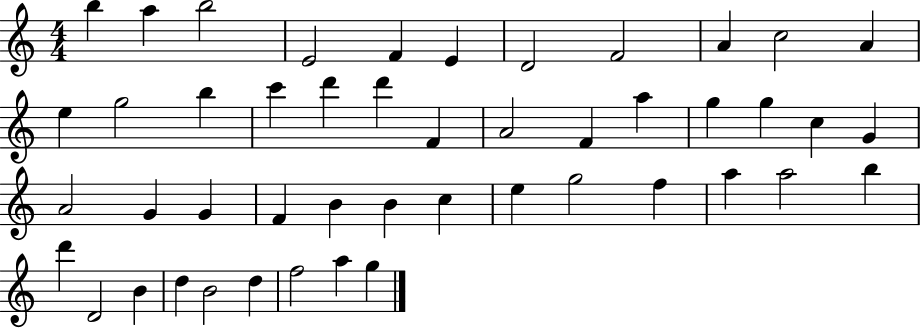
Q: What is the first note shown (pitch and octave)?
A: B5